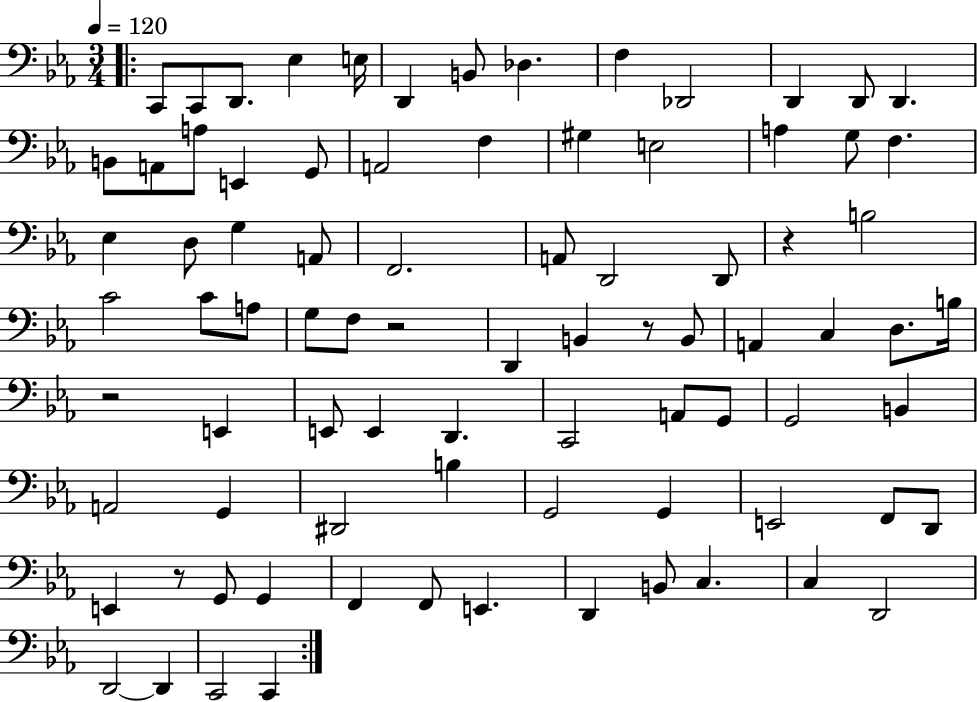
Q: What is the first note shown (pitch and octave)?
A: C2